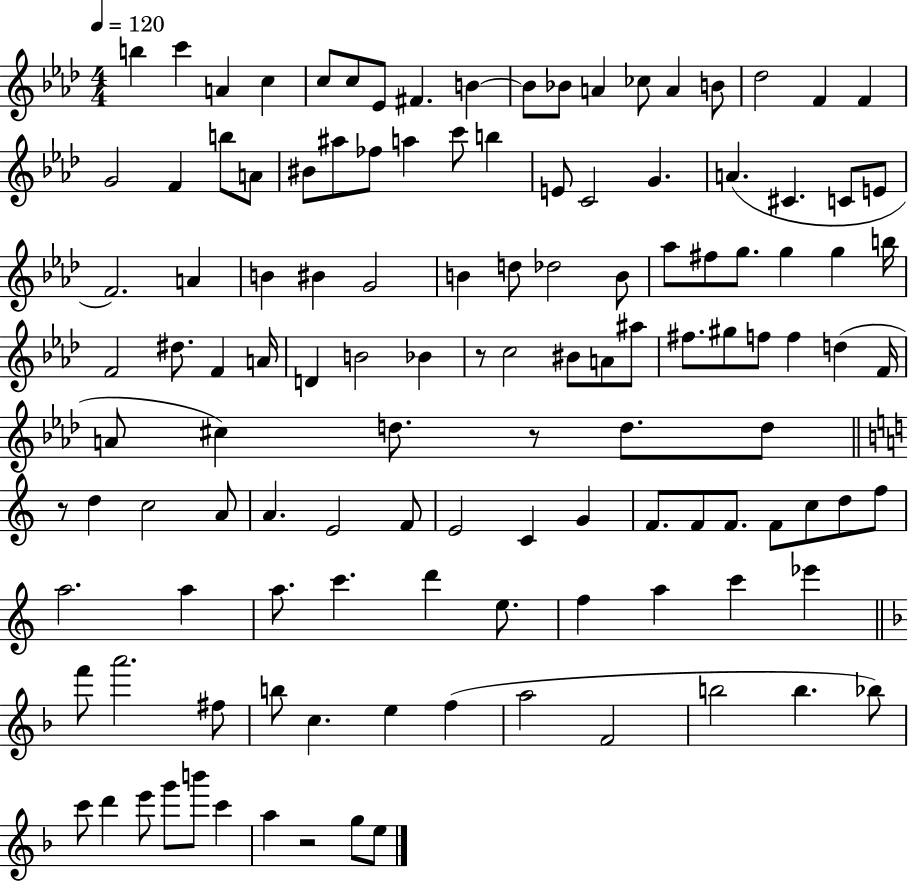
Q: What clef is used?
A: treble